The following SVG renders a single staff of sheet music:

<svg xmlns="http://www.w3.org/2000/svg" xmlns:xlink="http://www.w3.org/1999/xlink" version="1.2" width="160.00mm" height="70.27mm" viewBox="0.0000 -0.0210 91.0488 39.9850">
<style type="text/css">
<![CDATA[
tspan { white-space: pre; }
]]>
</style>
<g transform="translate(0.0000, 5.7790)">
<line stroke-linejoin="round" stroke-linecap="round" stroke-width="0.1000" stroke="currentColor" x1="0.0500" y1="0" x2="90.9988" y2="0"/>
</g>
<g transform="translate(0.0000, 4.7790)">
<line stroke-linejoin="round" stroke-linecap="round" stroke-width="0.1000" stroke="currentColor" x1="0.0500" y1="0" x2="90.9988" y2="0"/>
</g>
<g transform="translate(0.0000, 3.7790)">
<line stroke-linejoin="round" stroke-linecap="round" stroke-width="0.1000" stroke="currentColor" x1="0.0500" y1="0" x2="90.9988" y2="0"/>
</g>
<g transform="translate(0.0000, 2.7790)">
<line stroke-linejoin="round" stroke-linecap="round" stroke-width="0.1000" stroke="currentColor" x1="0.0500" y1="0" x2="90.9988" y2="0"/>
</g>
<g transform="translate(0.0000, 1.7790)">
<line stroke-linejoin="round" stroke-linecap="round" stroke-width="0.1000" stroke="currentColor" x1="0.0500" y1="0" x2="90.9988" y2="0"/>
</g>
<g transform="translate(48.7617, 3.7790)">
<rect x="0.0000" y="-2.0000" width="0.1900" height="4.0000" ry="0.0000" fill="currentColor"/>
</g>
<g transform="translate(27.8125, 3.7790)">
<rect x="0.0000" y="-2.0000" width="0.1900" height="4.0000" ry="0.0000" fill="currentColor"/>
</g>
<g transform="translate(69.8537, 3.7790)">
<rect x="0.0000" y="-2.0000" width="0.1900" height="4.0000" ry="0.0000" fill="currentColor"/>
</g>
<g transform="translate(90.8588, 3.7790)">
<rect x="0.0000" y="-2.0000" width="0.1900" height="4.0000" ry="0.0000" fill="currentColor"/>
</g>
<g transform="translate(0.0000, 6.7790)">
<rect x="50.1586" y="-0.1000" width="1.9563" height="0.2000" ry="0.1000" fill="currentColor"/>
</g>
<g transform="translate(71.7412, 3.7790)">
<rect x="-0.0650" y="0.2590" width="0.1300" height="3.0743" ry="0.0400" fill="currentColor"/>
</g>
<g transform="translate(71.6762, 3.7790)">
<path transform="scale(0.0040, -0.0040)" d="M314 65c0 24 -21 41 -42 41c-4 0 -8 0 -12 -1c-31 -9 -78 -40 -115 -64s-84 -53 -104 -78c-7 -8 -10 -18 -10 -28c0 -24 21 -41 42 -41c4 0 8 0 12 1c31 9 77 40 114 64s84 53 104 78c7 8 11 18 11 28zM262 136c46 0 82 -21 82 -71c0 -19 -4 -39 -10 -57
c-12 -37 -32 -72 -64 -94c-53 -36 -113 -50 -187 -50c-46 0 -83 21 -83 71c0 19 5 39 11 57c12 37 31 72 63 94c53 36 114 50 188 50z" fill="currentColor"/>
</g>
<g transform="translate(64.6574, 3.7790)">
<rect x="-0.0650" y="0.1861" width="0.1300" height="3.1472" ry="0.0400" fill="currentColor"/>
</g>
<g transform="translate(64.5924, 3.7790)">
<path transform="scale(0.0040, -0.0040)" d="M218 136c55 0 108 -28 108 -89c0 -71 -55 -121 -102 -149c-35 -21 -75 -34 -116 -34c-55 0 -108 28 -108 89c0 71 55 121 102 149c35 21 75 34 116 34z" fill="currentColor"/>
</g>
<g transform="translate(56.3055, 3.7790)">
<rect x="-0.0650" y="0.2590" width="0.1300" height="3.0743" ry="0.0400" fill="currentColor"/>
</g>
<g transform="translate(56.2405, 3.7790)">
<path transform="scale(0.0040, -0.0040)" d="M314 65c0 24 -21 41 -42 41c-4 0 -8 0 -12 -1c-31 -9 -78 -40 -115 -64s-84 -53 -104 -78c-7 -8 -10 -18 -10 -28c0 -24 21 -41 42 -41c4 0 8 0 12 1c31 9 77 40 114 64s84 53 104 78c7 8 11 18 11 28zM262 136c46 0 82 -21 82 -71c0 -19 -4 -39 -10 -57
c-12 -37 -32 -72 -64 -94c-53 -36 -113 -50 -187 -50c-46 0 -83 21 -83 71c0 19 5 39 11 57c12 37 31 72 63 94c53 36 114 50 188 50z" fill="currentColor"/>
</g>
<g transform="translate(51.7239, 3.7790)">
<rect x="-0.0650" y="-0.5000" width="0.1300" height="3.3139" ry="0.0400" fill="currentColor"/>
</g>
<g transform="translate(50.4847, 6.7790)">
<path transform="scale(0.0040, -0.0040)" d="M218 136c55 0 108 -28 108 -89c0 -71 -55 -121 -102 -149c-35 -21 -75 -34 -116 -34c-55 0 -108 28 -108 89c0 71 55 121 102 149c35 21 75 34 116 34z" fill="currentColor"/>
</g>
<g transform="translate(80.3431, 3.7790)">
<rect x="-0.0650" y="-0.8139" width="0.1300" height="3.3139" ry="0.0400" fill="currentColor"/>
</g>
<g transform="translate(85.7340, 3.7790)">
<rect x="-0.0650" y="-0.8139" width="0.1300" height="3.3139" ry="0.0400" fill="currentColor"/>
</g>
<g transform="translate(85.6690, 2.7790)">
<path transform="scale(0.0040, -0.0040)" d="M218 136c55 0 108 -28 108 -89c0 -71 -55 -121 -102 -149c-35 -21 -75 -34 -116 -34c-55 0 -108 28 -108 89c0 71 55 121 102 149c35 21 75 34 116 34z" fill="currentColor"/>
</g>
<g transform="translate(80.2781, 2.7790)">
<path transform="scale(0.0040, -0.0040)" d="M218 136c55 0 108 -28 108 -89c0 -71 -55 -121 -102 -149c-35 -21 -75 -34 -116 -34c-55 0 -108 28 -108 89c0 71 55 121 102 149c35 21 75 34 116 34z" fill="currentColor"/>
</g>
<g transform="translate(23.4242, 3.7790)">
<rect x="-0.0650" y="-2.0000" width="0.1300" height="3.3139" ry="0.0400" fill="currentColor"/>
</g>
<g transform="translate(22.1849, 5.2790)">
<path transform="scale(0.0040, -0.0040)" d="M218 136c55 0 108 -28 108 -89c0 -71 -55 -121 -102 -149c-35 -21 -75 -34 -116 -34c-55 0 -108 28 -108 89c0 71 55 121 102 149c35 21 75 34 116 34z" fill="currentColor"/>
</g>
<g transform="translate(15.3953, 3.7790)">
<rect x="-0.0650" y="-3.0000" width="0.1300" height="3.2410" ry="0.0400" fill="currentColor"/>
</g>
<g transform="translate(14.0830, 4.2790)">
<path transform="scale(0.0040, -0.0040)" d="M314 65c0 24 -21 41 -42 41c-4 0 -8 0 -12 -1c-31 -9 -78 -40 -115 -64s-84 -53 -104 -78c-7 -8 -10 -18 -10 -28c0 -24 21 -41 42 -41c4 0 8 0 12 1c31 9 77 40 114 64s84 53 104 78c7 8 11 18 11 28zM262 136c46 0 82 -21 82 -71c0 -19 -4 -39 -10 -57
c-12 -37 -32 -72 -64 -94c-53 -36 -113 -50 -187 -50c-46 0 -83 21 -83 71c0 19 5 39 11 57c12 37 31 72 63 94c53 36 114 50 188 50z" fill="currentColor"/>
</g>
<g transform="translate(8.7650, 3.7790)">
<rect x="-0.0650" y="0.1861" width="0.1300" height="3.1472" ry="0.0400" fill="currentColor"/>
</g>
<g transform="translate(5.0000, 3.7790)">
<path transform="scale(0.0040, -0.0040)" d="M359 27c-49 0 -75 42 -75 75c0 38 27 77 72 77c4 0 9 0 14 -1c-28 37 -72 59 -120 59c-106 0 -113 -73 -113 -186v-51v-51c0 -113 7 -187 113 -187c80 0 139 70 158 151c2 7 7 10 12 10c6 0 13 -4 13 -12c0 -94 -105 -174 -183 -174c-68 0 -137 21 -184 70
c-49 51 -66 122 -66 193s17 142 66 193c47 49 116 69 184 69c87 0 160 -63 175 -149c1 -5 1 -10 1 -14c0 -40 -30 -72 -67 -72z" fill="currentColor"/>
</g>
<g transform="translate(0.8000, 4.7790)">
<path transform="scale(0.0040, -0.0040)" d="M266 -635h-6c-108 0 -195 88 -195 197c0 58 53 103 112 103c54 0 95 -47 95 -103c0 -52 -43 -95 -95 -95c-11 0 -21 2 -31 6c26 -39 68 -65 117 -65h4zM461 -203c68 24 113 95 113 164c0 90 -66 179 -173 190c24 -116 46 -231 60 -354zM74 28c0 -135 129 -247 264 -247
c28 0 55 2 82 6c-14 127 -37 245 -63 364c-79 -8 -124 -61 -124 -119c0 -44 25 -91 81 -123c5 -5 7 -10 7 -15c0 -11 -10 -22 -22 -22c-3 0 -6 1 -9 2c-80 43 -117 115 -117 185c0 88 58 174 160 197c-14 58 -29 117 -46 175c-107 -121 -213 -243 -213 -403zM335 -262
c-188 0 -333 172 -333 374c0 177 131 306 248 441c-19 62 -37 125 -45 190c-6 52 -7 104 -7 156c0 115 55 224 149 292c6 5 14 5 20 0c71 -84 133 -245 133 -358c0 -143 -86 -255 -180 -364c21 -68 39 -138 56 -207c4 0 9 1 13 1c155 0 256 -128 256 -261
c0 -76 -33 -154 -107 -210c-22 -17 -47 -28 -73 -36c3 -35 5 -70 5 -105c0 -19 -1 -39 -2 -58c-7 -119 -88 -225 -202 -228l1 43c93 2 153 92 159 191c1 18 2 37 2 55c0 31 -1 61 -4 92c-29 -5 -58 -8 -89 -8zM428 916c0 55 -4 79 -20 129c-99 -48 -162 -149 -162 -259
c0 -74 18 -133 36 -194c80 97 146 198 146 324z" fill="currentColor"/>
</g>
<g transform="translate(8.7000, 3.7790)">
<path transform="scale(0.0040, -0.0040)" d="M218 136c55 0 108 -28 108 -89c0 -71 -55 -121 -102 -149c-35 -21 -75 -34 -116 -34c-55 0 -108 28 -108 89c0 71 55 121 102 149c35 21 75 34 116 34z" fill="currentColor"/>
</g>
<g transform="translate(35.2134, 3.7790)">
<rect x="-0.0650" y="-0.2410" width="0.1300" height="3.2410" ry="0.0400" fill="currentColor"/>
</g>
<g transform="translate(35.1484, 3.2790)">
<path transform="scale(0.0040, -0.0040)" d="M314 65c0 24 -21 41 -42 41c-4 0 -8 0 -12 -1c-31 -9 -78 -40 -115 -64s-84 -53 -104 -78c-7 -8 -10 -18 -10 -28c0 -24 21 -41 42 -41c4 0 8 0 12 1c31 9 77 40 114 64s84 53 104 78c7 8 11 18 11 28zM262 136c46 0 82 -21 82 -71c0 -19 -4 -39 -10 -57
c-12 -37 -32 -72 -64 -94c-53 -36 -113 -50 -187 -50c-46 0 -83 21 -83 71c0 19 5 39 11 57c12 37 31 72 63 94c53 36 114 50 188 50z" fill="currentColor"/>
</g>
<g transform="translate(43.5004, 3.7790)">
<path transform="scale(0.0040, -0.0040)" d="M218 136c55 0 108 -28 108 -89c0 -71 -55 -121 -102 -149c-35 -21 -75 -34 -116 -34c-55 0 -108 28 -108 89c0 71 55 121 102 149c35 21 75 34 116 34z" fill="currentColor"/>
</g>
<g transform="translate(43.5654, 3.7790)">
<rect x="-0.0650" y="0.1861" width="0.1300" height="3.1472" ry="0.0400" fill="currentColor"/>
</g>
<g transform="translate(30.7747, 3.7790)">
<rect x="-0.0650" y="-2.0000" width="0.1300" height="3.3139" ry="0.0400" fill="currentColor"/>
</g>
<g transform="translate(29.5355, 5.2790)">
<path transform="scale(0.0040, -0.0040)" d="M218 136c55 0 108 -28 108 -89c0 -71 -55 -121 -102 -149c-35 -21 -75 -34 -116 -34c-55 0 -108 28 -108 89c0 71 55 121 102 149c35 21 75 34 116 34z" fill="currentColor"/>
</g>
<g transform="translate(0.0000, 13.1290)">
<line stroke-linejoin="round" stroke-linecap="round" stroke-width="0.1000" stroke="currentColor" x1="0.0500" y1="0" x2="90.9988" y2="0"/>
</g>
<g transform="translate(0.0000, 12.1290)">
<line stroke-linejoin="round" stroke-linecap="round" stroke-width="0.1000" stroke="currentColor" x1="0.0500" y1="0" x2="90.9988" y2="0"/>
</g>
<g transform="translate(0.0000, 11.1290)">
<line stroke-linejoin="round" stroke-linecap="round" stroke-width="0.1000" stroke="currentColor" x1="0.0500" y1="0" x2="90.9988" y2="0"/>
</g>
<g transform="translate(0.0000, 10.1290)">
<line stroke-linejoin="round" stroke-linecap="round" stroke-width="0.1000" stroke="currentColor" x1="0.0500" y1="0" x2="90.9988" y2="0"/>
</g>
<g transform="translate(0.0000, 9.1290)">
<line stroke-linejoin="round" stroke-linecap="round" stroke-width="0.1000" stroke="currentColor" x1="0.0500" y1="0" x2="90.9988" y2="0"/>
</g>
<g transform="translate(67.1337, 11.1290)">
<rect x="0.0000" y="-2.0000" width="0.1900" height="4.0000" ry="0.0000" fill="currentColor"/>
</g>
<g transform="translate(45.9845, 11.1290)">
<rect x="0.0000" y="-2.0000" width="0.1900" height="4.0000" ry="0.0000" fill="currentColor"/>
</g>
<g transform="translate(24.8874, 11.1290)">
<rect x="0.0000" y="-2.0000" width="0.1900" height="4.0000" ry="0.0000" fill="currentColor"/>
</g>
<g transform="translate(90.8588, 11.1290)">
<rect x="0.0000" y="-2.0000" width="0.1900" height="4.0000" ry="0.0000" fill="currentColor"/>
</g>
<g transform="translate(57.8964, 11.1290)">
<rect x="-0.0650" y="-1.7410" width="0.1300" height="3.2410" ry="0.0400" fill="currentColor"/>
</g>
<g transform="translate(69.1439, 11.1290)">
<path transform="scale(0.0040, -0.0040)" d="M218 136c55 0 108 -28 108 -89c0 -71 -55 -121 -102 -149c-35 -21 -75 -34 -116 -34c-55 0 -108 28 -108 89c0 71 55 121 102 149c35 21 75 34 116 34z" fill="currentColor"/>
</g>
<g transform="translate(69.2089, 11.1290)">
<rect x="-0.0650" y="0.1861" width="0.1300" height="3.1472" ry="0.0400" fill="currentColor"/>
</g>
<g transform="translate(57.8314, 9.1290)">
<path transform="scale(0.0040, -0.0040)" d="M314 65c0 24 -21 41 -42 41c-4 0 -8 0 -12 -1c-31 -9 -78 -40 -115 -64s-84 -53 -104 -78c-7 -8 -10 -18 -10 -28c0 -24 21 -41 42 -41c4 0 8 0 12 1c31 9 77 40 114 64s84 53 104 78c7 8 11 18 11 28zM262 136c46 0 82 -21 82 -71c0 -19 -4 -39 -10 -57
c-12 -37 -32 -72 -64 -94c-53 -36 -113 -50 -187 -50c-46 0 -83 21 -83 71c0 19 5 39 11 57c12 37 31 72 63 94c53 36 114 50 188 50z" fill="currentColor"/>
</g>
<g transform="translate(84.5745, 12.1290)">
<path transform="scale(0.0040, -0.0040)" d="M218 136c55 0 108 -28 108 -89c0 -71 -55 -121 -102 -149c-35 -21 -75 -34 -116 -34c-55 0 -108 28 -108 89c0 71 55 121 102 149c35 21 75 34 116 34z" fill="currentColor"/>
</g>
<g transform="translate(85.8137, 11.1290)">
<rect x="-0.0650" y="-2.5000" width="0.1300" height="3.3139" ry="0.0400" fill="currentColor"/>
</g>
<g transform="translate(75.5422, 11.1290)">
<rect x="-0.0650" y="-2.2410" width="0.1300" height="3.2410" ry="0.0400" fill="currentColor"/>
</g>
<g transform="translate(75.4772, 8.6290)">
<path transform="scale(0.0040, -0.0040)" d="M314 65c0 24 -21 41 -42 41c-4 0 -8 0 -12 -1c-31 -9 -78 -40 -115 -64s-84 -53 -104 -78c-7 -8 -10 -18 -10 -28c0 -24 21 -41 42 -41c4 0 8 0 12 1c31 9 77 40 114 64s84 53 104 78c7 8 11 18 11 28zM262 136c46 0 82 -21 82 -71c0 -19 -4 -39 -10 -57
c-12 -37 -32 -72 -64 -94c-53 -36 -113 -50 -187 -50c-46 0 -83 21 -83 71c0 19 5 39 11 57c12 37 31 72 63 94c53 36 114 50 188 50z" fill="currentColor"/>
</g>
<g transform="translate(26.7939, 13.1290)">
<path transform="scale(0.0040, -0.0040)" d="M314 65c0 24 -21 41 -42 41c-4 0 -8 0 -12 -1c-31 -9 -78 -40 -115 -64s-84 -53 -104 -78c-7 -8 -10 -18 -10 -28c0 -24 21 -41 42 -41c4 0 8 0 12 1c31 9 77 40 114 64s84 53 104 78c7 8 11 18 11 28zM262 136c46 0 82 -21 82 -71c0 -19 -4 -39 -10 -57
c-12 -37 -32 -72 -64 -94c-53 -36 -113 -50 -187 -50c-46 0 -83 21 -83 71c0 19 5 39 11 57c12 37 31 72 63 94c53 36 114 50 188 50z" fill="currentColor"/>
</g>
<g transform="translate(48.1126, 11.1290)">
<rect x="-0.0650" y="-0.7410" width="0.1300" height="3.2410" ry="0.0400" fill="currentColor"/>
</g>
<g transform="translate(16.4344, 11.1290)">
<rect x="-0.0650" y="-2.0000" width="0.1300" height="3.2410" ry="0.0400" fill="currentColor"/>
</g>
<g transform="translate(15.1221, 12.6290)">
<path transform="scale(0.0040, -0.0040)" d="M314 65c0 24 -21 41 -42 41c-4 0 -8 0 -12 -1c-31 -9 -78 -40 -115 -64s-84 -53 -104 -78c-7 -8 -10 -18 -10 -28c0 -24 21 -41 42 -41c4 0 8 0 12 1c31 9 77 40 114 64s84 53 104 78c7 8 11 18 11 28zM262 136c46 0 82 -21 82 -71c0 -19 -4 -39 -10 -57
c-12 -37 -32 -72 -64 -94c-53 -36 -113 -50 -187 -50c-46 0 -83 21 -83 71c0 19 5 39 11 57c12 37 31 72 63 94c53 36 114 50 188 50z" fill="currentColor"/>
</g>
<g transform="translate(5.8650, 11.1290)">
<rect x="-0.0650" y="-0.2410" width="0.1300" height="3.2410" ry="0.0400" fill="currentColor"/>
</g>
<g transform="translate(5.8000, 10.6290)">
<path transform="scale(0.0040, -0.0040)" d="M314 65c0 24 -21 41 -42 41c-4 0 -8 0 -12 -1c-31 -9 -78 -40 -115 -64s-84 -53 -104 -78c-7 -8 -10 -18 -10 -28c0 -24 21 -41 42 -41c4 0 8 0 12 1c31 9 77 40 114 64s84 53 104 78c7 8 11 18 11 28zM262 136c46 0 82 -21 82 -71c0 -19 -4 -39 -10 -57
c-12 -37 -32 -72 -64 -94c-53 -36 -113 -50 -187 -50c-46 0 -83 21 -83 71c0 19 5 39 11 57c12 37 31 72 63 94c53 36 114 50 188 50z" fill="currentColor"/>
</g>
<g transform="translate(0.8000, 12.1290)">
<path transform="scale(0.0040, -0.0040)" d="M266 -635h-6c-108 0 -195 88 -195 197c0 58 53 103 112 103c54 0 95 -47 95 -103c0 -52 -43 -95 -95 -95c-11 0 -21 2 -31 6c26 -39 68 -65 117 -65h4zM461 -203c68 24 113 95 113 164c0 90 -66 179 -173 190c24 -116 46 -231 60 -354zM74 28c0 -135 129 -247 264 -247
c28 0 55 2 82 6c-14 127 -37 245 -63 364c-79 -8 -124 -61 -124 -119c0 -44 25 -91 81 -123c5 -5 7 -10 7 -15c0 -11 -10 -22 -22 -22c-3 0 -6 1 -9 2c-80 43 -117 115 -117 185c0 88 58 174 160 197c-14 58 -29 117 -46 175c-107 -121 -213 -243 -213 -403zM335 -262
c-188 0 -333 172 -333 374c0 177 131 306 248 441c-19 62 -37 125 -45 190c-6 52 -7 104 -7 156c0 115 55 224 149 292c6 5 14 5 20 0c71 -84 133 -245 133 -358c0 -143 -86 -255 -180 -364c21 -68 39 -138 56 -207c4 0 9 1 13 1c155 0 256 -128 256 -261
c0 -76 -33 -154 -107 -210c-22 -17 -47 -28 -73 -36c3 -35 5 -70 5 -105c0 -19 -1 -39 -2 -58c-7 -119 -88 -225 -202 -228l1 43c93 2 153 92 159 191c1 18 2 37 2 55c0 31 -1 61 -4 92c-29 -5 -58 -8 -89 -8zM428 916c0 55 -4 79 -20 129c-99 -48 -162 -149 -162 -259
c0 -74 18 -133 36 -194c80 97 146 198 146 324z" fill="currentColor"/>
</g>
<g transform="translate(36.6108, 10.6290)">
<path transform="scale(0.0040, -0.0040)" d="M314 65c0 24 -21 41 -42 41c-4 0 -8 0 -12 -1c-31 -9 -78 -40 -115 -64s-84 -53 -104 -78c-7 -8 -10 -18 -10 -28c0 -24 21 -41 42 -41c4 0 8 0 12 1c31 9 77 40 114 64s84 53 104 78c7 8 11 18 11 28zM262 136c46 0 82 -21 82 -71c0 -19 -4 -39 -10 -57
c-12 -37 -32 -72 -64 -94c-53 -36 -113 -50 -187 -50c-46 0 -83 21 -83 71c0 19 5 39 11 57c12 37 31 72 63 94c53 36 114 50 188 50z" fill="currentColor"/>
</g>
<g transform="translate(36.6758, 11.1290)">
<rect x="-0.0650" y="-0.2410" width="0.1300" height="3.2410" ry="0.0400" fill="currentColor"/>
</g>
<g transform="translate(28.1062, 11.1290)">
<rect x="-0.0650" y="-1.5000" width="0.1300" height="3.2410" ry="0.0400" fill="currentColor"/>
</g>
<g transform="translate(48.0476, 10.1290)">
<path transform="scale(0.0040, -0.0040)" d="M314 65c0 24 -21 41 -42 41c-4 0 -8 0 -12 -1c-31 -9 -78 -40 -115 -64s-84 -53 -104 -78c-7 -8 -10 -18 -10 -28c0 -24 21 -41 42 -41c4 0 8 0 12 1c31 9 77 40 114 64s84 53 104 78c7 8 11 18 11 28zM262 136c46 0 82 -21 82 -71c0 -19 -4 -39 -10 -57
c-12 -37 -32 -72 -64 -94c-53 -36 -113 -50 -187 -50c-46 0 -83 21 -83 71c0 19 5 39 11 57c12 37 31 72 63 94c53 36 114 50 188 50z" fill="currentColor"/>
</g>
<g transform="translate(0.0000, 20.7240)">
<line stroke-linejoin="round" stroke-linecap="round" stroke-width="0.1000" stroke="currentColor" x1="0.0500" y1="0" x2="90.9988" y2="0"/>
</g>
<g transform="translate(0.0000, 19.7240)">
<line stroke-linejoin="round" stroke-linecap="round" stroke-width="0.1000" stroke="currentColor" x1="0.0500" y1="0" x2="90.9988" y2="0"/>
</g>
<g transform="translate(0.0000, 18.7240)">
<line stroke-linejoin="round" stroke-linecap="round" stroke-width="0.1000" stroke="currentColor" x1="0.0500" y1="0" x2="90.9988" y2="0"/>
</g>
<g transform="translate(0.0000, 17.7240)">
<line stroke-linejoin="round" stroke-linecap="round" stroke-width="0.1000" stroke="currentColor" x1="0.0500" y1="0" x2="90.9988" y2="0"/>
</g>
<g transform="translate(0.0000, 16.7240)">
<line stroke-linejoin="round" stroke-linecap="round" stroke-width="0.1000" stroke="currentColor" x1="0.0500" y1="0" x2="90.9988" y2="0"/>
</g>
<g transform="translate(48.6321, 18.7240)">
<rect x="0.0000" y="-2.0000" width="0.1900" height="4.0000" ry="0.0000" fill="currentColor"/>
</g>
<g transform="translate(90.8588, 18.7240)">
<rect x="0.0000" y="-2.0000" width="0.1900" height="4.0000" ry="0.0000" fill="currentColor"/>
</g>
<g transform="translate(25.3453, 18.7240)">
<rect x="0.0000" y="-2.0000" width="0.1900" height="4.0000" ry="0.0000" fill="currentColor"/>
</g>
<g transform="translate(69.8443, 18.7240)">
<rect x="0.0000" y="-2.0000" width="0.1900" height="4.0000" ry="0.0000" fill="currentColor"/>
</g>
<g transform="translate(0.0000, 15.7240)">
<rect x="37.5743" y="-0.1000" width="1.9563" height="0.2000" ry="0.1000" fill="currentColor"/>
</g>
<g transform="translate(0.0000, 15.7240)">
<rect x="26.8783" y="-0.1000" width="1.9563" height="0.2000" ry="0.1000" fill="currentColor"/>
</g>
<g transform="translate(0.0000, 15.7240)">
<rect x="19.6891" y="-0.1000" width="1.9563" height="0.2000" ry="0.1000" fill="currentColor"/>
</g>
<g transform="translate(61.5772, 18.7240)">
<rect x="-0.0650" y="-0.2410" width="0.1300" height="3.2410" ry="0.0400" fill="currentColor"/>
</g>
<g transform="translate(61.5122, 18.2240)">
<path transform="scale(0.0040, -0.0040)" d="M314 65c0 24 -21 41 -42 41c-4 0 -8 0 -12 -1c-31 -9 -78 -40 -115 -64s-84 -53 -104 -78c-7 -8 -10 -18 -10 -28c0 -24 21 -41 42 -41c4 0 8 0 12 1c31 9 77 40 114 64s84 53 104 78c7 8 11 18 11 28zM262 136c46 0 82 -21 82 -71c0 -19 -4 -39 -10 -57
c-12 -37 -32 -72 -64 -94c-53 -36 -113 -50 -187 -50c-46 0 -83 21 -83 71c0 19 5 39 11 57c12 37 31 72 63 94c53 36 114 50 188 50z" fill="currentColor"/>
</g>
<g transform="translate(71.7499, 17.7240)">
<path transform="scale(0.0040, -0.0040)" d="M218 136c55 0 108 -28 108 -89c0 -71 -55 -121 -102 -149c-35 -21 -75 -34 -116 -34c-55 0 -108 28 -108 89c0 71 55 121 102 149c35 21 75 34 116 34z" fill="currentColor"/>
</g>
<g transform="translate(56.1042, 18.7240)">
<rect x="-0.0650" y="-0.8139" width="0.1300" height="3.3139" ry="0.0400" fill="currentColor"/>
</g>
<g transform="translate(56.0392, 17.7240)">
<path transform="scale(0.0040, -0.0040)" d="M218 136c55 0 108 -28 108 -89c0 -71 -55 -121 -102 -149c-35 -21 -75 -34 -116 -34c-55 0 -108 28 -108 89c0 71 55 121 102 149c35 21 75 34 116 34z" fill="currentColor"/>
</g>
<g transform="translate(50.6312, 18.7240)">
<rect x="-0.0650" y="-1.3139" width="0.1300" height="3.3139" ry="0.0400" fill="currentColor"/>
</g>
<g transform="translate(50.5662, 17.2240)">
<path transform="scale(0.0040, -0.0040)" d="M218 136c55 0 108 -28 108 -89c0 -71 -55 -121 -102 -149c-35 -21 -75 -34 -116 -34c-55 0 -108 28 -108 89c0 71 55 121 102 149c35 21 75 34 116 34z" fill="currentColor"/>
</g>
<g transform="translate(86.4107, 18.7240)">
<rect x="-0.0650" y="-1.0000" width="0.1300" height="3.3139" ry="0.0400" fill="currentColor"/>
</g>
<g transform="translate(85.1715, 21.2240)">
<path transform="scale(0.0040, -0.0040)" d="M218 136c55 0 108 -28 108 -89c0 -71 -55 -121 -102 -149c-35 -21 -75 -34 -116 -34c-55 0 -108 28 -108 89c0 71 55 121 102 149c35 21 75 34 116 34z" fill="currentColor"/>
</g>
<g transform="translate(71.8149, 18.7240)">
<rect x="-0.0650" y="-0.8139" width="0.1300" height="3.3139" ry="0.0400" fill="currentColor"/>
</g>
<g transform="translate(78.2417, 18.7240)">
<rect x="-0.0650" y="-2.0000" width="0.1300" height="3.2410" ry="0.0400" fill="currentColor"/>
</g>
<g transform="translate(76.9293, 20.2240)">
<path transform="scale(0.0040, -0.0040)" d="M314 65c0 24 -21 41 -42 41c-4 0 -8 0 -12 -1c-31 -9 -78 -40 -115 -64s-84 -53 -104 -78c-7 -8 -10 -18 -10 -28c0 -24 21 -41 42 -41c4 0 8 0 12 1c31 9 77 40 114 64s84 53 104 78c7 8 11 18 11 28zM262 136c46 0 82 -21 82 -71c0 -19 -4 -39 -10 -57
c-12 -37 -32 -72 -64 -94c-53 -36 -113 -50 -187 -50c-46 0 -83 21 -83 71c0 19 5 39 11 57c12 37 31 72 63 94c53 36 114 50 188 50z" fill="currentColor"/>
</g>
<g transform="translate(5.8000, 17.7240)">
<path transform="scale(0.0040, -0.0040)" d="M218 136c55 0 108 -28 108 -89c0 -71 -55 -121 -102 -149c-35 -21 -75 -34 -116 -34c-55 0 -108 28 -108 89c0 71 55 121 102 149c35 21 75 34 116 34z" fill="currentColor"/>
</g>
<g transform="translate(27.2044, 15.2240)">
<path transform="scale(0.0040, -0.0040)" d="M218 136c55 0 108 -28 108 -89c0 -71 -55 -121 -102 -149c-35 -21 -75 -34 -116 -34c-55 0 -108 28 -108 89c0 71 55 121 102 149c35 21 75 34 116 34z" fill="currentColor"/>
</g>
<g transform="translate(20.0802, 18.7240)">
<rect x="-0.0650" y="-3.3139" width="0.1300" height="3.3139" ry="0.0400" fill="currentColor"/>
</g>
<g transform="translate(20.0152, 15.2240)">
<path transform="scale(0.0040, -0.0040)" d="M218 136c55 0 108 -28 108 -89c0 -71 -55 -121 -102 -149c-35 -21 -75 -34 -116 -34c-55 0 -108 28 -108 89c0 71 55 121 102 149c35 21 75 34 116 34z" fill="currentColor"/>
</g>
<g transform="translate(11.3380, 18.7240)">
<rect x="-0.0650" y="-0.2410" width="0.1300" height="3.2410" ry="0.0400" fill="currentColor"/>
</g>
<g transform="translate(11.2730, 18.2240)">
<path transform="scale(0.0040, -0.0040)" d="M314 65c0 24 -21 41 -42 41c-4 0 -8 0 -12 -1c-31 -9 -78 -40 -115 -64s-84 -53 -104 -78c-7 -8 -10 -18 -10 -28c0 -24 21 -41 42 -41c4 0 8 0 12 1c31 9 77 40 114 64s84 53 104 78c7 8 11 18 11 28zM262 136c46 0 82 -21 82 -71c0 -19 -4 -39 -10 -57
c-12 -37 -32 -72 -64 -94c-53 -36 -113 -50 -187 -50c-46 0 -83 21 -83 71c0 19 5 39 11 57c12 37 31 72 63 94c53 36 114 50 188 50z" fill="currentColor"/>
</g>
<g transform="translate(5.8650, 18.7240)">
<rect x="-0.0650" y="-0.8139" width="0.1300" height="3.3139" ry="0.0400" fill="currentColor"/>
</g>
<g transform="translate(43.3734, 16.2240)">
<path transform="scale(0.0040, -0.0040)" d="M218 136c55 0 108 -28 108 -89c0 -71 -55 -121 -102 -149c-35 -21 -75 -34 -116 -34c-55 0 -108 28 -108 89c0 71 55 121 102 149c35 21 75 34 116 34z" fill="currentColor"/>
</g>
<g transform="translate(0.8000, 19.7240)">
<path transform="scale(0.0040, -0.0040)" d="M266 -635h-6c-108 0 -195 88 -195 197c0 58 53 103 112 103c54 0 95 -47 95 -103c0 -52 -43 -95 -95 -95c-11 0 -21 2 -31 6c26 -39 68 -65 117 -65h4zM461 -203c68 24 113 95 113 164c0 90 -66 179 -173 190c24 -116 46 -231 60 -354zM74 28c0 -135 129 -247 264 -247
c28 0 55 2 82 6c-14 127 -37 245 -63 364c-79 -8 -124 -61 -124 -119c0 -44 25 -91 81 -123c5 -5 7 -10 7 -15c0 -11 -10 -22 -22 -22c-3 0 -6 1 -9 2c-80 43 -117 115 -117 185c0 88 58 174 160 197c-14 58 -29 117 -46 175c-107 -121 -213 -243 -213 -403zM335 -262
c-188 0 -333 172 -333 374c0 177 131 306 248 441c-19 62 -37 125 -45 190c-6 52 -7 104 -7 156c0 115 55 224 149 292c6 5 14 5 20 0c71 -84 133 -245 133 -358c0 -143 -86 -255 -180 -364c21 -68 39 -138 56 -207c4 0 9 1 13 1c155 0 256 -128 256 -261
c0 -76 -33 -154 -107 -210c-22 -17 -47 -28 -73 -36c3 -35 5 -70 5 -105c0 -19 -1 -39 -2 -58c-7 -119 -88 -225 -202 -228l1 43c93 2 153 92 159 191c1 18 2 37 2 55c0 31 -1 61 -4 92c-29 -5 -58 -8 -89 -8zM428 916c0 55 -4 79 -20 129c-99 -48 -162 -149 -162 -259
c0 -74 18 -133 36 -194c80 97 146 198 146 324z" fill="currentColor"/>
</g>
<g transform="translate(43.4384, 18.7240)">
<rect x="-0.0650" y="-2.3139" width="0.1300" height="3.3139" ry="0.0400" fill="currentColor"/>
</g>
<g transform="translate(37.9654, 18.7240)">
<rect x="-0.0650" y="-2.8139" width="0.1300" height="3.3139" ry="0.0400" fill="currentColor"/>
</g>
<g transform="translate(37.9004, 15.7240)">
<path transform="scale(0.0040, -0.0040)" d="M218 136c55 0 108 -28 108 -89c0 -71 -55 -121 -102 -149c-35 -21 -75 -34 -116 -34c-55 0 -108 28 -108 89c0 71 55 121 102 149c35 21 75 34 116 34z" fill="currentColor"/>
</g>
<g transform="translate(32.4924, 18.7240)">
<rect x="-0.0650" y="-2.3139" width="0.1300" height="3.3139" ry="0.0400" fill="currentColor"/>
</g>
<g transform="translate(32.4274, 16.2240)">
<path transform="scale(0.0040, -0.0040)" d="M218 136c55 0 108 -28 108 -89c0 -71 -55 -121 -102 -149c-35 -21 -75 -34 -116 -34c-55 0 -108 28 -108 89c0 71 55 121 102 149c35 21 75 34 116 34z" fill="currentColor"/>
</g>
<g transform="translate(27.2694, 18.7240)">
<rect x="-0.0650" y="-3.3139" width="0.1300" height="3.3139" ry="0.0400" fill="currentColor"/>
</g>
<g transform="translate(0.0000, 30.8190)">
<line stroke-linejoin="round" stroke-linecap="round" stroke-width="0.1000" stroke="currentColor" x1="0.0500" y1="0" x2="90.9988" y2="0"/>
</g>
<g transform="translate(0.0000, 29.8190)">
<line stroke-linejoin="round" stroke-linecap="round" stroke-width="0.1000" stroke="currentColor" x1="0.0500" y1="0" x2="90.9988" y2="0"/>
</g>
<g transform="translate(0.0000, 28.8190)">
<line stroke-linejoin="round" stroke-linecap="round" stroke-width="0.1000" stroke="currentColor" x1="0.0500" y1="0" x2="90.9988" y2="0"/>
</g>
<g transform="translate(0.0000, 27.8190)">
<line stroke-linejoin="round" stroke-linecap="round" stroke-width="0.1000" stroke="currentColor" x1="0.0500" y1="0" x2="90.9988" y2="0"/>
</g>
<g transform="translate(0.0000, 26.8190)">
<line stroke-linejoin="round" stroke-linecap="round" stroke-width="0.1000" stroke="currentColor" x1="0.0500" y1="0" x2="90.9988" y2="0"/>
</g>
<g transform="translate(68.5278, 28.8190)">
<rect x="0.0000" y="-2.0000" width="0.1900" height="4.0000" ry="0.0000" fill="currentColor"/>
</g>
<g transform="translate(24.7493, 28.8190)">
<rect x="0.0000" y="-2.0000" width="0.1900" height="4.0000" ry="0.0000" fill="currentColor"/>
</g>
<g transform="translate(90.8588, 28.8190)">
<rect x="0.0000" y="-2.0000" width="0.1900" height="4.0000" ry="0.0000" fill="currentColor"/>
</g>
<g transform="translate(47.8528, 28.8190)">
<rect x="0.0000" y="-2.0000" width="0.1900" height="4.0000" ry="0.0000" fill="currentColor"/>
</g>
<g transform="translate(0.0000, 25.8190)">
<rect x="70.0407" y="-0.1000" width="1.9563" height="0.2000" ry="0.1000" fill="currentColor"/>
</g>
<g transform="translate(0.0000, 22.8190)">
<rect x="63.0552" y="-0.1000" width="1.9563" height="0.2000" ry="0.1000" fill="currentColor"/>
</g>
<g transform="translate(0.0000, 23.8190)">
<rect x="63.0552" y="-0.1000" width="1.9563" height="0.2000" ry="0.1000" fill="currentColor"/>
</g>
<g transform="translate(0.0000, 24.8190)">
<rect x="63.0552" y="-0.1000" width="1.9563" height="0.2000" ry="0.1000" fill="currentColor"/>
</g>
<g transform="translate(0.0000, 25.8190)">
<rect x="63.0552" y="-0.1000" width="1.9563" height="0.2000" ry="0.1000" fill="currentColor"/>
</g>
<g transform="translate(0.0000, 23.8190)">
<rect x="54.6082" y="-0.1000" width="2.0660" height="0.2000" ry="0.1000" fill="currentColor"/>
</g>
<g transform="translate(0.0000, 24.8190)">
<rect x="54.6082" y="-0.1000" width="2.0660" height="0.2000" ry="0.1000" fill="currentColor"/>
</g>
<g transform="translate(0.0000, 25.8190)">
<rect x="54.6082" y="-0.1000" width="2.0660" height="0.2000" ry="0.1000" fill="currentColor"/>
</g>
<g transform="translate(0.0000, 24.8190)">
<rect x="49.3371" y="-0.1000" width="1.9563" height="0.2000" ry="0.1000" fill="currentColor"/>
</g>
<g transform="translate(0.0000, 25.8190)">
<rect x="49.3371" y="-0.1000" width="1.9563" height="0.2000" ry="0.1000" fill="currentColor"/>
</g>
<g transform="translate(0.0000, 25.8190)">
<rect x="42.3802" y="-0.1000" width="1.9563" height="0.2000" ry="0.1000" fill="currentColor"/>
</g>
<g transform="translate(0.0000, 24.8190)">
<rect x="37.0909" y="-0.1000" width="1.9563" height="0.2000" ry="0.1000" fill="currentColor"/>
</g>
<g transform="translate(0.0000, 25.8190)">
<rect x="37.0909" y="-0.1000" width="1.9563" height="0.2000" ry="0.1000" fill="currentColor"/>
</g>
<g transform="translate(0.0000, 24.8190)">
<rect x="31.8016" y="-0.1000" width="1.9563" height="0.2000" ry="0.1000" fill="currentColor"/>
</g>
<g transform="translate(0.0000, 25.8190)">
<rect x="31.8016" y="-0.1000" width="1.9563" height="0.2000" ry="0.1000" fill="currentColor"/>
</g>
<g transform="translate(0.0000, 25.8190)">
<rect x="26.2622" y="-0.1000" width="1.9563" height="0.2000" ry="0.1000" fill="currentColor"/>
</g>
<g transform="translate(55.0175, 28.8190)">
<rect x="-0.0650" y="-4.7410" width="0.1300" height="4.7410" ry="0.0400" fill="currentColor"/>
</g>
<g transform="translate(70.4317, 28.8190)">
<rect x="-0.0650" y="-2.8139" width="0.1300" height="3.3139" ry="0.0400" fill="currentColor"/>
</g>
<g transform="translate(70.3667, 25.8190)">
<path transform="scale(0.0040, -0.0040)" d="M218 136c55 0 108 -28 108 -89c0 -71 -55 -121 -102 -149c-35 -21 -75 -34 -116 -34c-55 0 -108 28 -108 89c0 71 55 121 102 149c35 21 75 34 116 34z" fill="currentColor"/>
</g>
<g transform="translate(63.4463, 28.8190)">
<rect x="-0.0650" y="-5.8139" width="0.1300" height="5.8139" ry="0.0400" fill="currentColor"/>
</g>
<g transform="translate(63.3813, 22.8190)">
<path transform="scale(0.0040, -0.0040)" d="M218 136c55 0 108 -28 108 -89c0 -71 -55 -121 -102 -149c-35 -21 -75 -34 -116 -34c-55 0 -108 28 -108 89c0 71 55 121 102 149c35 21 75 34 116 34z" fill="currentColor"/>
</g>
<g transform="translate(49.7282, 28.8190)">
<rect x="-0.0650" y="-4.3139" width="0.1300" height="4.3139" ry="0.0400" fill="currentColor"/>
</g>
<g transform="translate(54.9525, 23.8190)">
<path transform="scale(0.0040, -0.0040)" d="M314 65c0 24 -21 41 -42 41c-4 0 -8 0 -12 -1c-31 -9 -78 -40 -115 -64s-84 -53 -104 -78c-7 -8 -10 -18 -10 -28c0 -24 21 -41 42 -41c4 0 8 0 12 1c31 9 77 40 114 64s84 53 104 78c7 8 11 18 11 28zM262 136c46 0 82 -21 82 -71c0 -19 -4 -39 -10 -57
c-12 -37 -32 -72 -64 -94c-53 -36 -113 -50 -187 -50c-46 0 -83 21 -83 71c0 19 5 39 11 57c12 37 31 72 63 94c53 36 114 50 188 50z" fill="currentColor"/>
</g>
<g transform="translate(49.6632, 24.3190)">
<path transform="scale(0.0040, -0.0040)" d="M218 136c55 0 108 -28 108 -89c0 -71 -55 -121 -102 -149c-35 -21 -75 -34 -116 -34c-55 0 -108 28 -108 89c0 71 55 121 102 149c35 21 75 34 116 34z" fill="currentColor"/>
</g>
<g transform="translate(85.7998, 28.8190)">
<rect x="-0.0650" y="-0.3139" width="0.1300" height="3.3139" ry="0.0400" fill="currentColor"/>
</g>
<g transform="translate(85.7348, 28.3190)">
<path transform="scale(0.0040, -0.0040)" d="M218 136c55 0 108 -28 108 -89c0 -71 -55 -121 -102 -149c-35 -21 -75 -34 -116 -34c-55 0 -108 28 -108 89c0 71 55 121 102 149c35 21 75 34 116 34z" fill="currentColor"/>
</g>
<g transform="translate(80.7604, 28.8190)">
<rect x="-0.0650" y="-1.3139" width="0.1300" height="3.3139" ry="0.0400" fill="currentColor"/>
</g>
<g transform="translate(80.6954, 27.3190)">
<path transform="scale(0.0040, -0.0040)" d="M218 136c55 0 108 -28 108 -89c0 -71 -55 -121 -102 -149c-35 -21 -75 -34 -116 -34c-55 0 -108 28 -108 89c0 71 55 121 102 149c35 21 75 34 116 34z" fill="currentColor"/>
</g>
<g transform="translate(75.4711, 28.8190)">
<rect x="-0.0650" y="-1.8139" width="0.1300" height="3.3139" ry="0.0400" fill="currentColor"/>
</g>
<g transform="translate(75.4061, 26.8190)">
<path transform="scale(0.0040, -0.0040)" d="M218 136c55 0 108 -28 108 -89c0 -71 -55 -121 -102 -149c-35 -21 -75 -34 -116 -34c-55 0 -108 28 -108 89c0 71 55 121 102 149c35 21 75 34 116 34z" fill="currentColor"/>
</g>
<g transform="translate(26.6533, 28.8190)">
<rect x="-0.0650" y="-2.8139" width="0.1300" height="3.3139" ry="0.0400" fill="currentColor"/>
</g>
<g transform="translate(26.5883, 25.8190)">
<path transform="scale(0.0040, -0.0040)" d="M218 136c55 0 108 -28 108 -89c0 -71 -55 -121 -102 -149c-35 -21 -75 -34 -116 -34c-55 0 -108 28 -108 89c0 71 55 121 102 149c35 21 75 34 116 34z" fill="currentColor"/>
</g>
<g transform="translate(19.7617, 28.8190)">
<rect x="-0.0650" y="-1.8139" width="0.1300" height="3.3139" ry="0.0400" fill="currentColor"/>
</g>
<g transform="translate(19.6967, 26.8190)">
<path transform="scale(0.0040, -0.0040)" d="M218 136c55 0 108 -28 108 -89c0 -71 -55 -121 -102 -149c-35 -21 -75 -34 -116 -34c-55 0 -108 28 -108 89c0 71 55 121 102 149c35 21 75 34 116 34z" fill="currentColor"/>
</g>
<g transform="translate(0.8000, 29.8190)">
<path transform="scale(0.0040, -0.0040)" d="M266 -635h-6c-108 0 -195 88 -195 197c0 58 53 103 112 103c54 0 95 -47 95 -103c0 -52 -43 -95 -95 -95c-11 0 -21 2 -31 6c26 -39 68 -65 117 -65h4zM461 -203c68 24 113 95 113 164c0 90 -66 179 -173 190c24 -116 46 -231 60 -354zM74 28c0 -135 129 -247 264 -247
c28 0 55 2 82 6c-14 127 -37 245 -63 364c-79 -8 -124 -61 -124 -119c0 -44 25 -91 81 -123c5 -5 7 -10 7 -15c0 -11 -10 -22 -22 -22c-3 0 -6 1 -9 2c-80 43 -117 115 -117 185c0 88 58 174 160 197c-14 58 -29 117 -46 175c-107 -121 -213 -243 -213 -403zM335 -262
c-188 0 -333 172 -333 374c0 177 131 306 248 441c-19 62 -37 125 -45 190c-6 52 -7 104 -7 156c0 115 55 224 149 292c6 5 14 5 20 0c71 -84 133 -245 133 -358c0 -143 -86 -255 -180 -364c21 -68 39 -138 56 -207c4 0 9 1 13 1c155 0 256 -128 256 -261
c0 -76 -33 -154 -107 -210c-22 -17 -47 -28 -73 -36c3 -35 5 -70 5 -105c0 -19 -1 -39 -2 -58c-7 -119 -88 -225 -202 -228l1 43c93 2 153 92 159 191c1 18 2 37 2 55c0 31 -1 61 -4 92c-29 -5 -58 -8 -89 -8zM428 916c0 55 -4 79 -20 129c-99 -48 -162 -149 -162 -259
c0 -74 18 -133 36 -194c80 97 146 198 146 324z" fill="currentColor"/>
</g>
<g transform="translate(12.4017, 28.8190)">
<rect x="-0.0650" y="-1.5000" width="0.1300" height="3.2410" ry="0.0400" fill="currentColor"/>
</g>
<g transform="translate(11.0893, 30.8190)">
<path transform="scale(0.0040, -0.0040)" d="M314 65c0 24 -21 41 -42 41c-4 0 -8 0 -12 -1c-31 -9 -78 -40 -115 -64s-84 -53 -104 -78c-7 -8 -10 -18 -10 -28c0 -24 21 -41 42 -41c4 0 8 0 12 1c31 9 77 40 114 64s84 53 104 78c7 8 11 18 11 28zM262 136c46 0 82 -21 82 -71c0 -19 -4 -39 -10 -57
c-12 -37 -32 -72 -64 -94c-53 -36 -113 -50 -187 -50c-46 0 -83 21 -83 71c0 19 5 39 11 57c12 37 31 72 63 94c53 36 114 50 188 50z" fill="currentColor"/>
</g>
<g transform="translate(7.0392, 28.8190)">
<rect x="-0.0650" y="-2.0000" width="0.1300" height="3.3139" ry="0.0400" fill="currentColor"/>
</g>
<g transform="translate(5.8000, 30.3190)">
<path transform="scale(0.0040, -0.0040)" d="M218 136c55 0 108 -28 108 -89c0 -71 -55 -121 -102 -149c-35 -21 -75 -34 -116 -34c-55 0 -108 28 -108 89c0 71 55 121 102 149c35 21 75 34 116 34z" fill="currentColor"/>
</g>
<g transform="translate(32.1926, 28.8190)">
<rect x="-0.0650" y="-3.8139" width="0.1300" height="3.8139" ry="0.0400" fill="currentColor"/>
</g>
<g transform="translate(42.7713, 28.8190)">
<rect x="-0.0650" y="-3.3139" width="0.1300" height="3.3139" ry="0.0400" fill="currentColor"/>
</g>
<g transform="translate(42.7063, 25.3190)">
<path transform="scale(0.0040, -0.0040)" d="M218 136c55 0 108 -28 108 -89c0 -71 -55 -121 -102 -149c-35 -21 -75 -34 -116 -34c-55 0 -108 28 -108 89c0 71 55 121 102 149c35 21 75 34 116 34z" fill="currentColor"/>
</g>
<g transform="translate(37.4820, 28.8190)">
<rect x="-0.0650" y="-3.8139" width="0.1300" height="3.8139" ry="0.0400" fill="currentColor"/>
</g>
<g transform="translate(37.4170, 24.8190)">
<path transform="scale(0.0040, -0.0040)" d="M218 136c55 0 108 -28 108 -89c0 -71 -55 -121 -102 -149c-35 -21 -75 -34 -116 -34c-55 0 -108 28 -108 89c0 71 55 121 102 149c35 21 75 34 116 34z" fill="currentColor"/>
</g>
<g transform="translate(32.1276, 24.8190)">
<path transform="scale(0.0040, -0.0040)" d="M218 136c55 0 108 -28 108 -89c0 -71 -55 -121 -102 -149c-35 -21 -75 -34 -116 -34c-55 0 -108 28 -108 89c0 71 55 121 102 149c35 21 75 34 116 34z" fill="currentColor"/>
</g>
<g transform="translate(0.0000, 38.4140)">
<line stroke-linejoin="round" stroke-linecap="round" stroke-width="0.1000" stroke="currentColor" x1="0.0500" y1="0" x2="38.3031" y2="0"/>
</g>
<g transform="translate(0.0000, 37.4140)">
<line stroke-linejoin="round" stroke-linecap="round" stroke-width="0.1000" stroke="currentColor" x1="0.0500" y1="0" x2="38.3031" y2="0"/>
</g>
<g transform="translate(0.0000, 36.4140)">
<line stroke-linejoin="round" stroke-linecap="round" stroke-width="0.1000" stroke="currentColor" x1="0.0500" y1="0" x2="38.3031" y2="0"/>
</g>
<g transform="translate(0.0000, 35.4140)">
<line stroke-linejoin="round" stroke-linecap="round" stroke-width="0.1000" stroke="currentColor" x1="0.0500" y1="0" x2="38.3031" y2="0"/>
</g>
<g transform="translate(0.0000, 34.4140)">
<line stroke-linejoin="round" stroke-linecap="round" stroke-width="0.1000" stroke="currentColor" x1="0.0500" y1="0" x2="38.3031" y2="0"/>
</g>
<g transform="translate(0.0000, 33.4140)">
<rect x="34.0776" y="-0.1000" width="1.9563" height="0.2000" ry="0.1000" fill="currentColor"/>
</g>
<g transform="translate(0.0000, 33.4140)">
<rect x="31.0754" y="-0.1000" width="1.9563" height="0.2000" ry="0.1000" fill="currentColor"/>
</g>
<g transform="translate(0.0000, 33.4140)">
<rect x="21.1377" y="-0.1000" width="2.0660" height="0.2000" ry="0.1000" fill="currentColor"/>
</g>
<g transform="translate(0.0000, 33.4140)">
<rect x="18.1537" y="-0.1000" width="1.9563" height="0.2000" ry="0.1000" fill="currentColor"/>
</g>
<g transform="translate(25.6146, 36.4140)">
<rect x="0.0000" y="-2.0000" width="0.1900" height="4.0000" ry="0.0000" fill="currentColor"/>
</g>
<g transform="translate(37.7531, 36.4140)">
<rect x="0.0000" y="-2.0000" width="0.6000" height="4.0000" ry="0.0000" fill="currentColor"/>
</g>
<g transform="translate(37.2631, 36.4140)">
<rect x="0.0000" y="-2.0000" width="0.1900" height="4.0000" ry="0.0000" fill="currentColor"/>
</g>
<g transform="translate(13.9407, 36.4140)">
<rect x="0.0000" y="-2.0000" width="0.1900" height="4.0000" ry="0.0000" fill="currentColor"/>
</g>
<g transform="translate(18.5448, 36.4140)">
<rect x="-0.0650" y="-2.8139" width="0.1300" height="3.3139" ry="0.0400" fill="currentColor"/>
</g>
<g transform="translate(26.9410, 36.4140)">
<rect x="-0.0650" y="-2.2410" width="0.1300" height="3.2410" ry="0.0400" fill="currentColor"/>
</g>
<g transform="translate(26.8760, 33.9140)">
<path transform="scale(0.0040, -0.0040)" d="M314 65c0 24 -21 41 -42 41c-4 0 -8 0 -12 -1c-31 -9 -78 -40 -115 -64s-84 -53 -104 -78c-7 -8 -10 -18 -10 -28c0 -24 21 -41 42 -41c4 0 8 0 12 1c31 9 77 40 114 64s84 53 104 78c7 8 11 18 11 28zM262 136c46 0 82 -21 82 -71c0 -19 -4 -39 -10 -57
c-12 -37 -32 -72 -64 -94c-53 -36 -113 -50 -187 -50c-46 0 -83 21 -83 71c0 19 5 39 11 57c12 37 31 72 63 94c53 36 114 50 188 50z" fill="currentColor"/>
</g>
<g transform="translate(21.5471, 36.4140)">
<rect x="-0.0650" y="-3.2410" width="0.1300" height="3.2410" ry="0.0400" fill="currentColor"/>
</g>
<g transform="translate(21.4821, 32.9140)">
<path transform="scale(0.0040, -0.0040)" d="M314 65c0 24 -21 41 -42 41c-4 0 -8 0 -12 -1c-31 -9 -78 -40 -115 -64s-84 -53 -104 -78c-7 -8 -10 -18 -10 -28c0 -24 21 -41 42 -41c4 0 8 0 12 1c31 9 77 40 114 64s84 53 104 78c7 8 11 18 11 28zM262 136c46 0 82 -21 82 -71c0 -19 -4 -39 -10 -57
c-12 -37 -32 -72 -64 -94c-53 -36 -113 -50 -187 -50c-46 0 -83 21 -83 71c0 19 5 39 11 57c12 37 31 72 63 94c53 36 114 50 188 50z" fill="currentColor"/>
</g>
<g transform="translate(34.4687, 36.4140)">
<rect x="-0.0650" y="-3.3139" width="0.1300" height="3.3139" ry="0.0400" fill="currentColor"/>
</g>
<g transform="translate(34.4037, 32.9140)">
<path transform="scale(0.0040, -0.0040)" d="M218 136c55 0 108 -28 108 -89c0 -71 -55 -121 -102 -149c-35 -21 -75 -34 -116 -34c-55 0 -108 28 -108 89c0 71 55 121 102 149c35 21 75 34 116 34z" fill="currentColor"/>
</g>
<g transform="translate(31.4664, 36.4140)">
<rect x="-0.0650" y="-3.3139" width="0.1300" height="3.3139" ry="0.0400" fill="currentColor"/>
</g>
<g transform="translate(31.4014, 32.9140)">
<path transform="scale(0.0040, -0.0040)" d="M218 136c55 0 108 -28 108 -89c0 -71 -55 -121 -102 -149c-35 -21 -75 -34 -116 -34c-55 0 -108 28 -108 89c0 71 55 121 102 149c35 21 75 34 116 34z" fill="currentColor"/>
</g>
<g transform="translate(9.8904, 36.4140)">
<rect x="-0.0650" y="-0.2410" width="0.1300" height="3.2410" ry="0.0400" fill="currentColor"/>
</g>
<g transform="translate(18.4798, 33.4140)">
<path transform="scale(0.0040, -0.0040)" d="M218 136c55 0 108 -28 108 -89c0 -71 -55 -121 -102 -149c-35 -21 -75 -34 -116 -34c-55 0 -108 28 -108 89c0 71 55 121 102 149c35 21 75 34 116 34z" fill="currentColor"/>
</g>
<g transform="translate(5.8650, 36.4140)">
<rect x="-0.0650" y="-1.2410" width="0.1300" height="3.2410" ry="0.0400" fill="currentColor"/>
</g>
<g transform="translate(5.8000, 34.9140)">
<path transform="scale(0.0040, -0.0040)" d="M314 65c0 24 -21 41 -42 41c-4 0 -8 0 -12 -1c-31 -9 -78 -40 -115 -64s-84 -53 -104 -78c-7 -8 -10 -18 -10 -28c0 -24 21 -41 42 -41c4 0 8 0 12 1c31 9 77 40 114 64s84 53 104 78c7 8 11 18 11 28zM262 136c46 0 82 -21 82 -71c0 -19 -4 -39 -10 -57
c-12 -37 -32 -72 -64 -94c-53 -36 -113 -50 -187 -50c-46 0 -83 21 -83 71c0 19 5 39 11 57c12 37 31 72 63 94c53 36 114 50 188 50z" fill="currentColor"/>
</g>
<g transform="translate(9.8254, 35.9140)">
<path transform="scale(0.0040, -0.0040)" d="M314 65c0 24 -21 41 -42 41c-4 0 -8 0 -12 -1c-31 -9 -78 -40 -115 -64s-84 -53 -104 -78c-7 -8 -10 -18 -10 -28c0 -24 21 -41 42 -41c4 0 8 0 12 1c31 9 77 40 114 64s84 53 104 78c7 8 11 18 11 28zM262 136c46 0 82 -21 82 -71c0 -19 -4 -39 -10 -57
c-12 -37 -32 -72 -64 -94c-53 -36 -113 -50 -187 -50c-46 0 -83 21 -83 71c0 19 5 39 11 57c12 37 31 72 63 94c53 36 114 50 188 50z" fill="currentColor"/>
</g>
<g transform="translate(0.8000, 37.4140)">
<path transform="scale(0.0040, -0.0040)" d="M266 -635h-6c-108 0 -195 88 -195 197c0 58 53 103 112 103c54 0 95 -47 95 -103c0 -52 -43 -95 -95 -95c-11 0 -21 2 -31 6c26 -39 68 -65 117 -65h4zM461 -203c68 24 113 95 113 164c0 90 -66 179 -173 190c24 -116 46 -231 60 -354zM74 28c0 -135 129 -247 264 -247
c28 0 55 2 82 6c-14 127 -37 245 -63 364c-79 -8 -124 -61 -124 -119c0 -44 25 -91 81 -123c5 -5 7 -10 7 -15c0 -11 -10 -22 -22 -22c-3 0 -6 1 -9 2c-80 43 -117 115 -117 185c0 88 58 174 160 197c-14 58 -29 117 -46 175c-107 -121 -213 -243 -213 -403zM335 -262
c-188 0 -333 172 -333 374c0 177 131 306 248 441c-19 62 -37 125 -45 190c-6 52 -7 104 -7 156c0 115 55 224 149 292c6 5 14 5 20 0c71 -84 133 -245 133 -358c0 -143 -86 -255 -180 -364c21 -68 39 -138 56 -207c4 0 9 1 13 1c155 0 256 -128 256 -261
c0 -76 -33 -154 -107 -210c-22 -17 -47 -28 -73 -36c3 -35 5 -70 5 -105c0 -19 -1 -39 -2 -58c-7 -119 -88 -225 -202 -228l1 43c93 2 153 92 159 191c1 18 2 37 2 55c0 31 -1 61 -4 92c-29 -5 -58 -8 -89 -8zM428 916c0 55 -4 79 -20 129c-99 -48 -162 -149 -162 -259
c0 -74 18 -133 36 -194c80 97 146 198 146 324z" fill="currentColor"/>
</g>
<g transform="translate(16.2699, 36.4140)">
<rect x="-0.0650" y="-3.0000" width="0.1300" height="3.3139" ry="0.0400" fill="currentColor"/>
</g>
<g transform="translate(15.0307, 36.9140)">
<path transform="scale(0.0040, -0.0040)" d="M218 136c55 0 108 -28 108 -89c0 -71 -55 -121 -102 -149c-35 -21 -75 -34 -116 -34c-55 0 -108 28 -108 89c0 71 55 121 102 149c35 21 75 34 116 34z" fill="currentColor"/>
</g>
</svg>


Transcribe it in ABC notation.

X:1
T:
M:C
L:1/8
K:C
B2 A4 F2 | F2 c4 B2 | C2 B4 B2 | B4 d2 d2 |
c4 F4 | E4 c4 | d4 f4 | B2 g4 G2 |
d2 c4 b2 | b2 g2 a2 g2 | e2 d2 c4 | d2 F4 D2 |
F2 E4 f2 | a2 c'2 c'2 b2 | d'2 e'4 g'2 | a2 f2 e2 c2 |
e4 c4 | A2 a2 b4 | g4 b2 b2 |]